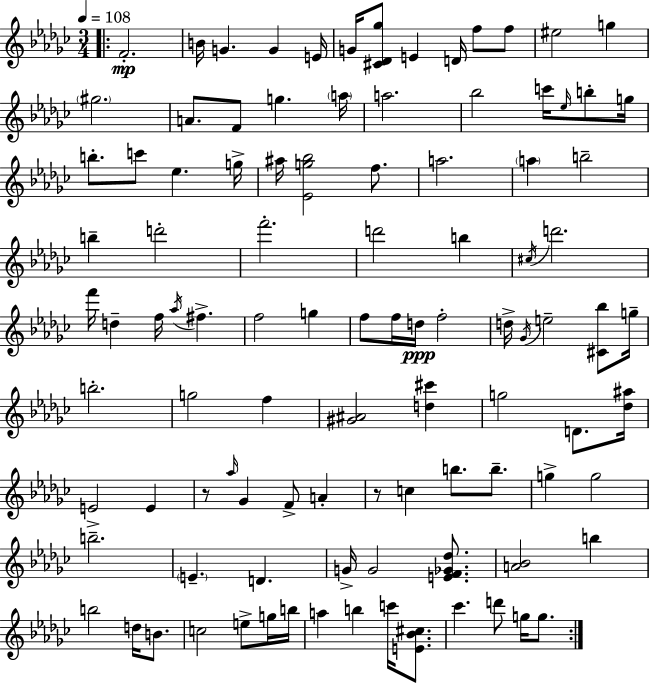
{
  \clef treble
  \numericTimeSignature
  \time 3/4
  \key ees \minor
  \tempo 4 = 108
  \repeat volta 2 { \bar ".|:" f'2.-.\mp | b'16 g'4. g'4 e'16 | g'16 <cis' des' ges''>8 e'4 d'16 f''8 f''8 | eis''2 g''4 | \break \parenthesize gis''2. | a'8. f'8 g''4. \parenthesize a''16 | a''2. | bes''2 c'''16 \grace { ees''16 } b''8-. g''16 | \break b''8.-. c'''8 ees''4. g''16-> | ais''16 <ees' g'' bes''>2 f''8. | a''2. | \parenthesize a''4 b''2-- | \break b''4-- d'''2-. | f'''2.-. | d'''2 b''4 | \acciaccatura { cis''16 } d'''2. | \break f'''16 d''4-- f''16 \acciaccatura { aes''16 } fis''4.-> | f''2 g''4 | f''8 f''16 d''16\ppp f''2-. | d''16-> \acciaccatura { ges'16 } e''2-- <cis' bes''>8 g''16-- | \break b''2.-. | g''2 f''4 | <gis' ais'>2 <d'' cis'''>4 | g''2 d'8. <des'' ais''>16 | \break e'2-> e'4 | r8 \grace { aes''16 } ges'4 f'8-> a'4-. | r8 c''4 b''8. b''8.-- | g''4-> g''2 | \break b''2.-- | \parenthesize e'4.-- d'4. | g'16-> g'2 <e' f' ges' des''>8. | <a' bes'>2 b''4 | \break b''2 d''16 b'8. | c''2 e''8-> g''16 b''16 | a''4 b''4 c'''16 <e' bes' cis''>8. | ces'''4. d'''8 g''16 g''8. | \break }
}